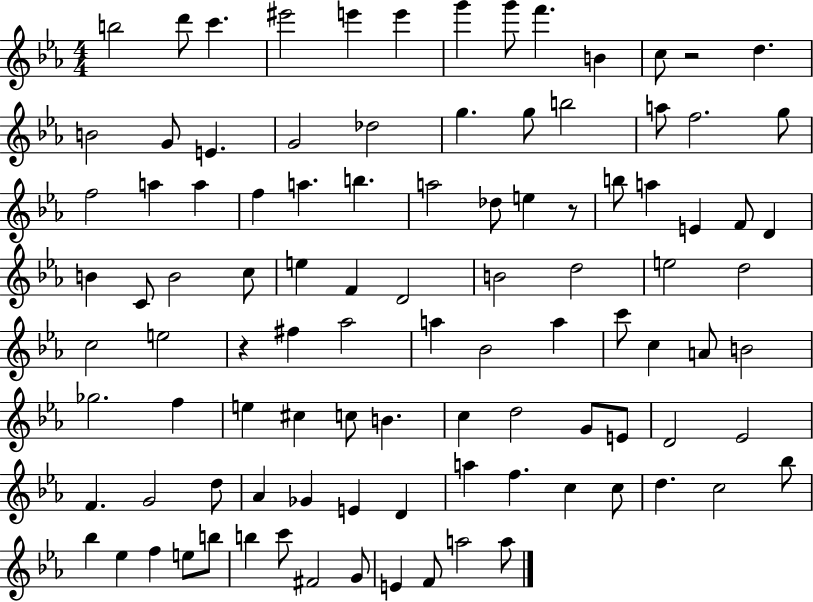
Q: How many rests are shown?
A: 3